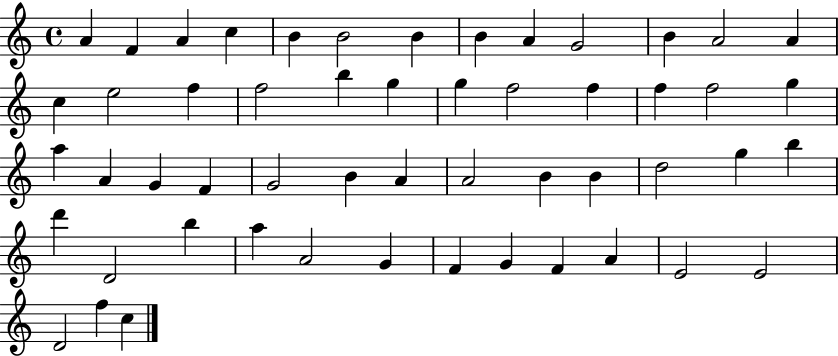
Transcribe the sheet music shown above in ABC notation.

X:1
T:
M:C
L:1/8
K:C
A2 F2 A2 c2 | B2 B4 B2 | B2 A2 G4 | B2 A4 A2 |
c2 e4 f2 | f4 b2 g2 | g2 f4 f2 | f2 f4 g2 |
a2 A2 G2 F2 | G4 B2 A2 | A4 B2 B2 | d4 g2 b2 |
d'2 D4 b2 | a2 A4 G2 | F2 G2 F2 A2 | E4 E4 |
D4 f2 c2 |]